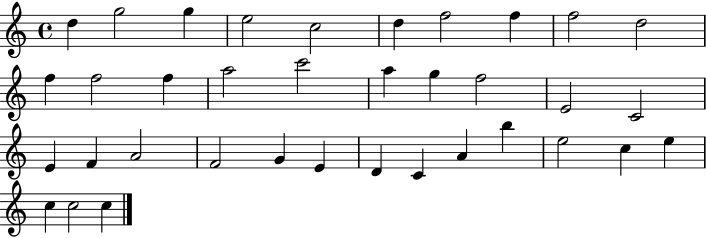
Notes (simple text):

D5/q G5/h G5/q E5/h C5/h D5/q F5/h F5/q F5/h D5/h F5/q F5/h F5/q A5/h C6/h A5/q G5/q F5/h E4/h C4/h E4/q F4/q A4/h F4/h G4/q E4/q D4/q C4/q A4/q B5/q E5/h C5/q E5/q C5/q C5/h C5/q